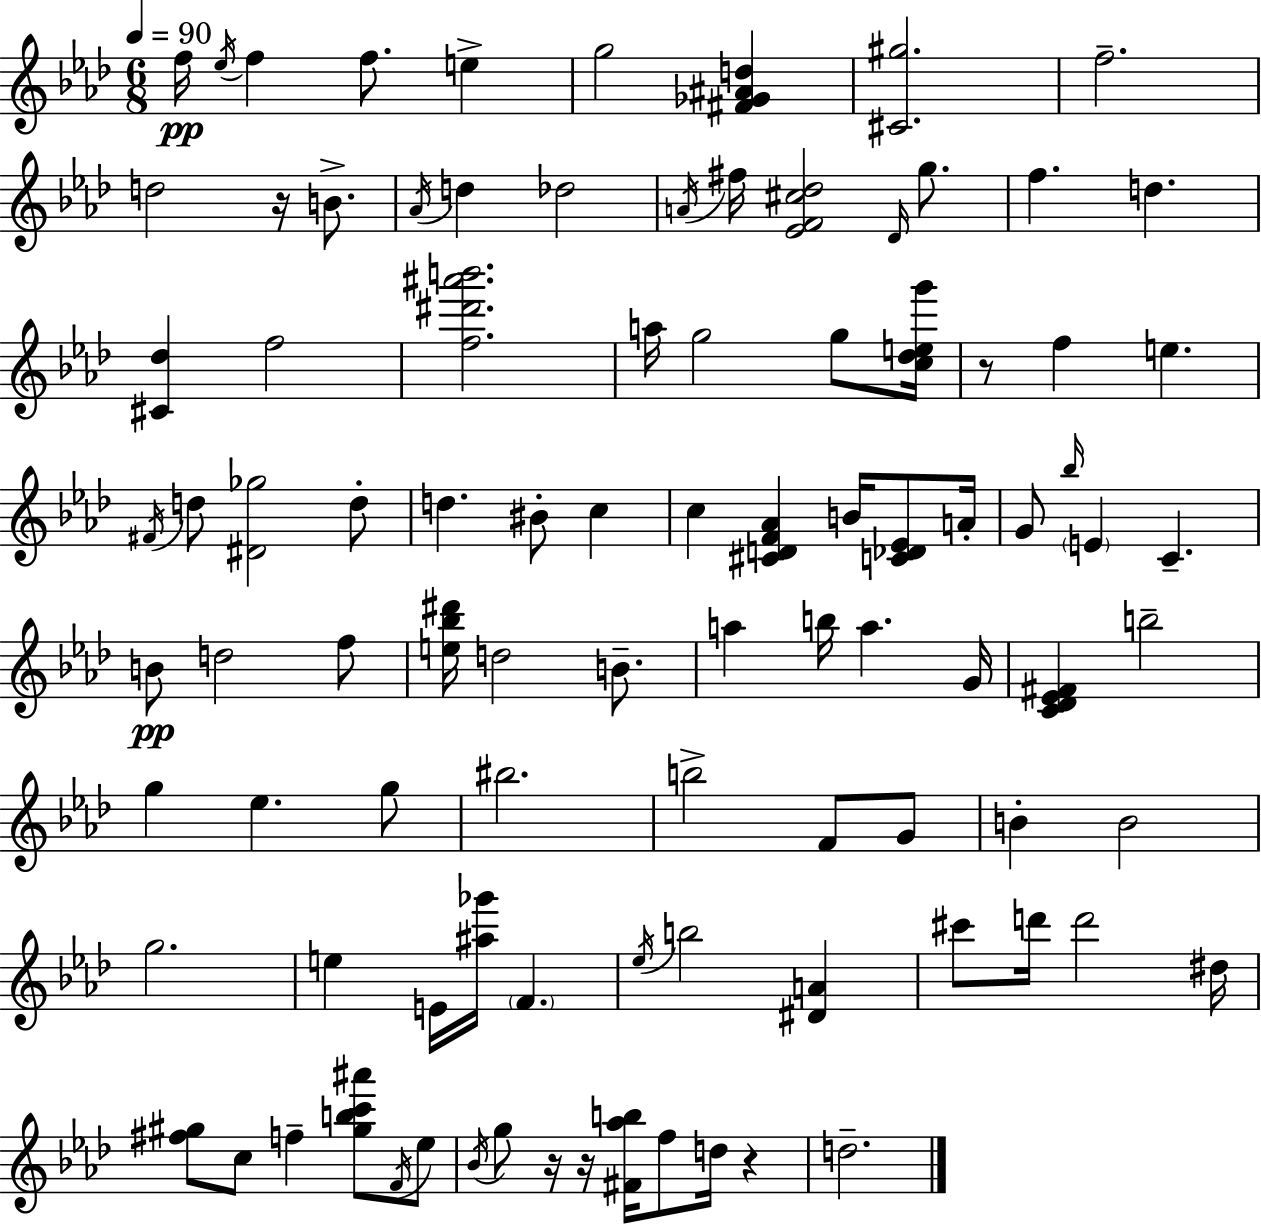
{
  \clef treble
  \numericTimeSignature
  \time 6/8
  \key f \minor
  \tempo 4 = 90
  f''16\pp \acciaccatura { ees''16 } f''4 f''8. e''4-> | g''2 <fis' ges' ais' d''>4 | <cis' gis''>2. | f''2.-- | \break d''2 r16 b'8.-> | \acciaccatura { aes'16 } d''4 des''2 | \acciaccatura { a'16 } fis''16 <ees' f' cis'' des''>2 \grace { des'16 } g''8. | f''4. d''4. | \break <cis' des''>4 f''2 | <f'' dis''' ais''' b'''>2. | a''16 g''2 g''8 <c'' des'' e'' g'''>16 | r8 f''4 e''4. | \break \acciaccatura { fis'16 } d''8 <dis' ges''>2 d''8-. | d''4. bis'8-. c''4 | c''4 <cis' d' f' aes'>4 b'16 <c' des' ees'>8 a'16-. | g'8 \grace { bes''16 } \parenthesize e'4 c'4.-- | \break b'8\pp d''2 f''8 | <e'' bes'' dis'''>16 d''2 b'8.-- | a''4 b''16 a''4. g'16 | <c' des' ees' fis'>4 b''2-- | \break g''4 ees''4. g''8 | bis''2. | b''2-> f'8 g'8 | b'4-. b'2 | \break g''2. | e''4 e'16 <ais'' ges'''>16 \parenthesize f'4. | \acciaccatura { ees''16 } b''2 <dis' a'>4 | cis'''8 d'''16 d'''2 dis''16 | \break <fis'' gis''>8 c''8 f''4-- <gis'' b'' c''' ais'''>8 \acciaccatura { f'16 } ees''8 | \acciaccatura { bes'16 } g''8 r16 r16 <fis' aes'' b''>16 f''8 d''16 r4 | d''2.-- | \bar "|."
}